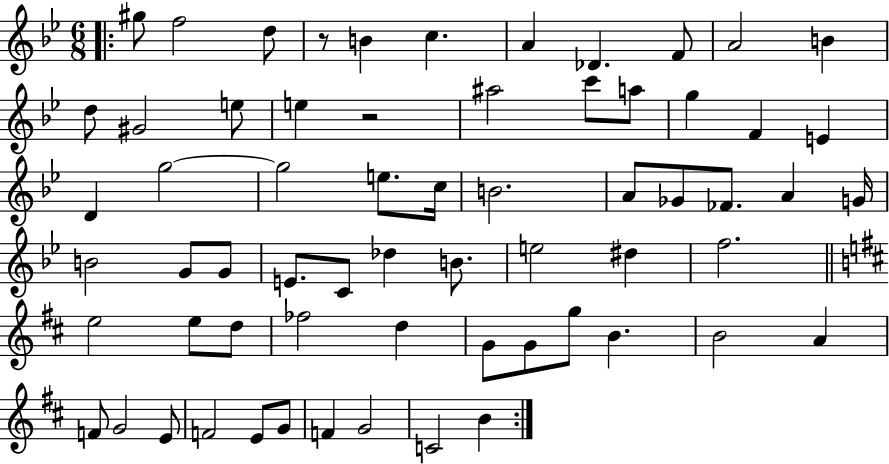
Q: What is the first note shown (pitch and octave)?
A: G#5